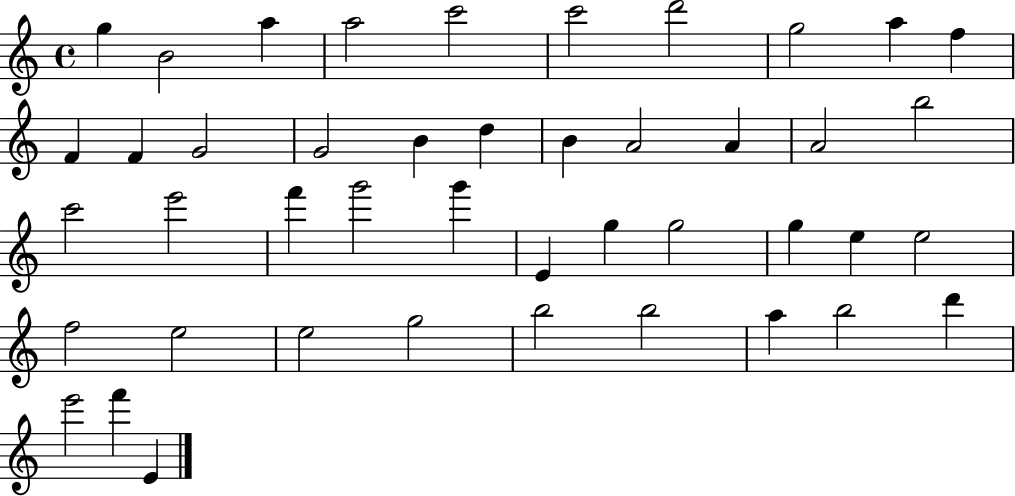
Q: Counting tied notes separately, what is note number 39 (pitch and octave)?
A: A5